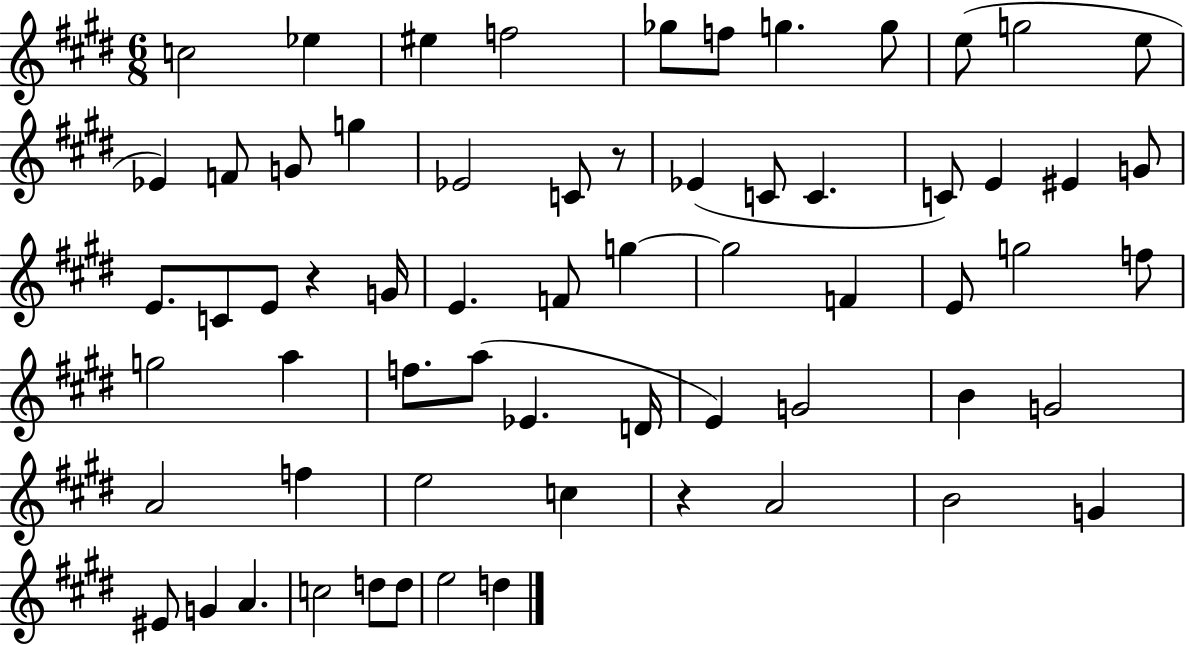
C5/h Eb5/q E#5/q F5/h Gb5/e F5/e G5/q. G5/e E5/e G5/h E5/e Eb4/q F4/e G4/e G5/q Eb4/h C4/e R/e Eb4/q C4/e C4/q. C4/e E4/q E#4/q G4/e E4/e. C4/e E4/e R/q G4/s E4/q. F4/e G5/q G5/h F4/q E4/e G5/h F5/e G5/h A5/q F5/e. A5/e Eb4/q. D4/s E4/q G4/h B4/q G4/h A4/h F5/q E5/h C5/q R/q A4/h B4/h G4/q E#4/e G4/q A4/q. C5/h D5/e D5/e E5/h D5/q